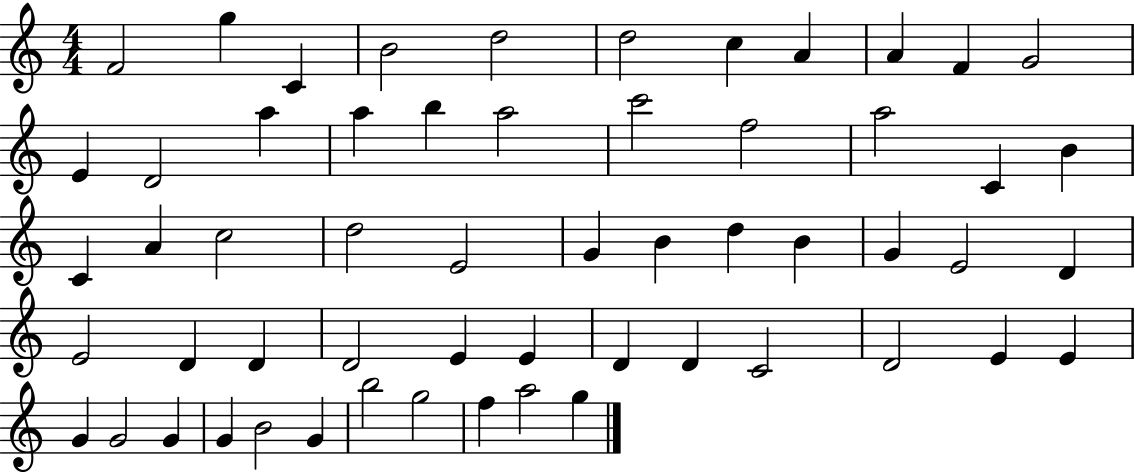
{
  \clef treble
  \numericTimeSignature
  \time 4/4
  \key c \major
  f'2 g''4 c'4 | b'2 d''2 | d''2 c''4 a'4 | a'4 f'4 g'2 | \break e'4 d'2 a''4 | a''4 b''4 a''2 | c'''2 f''2 | a''2 c'4 b'4 | \break c'4 a'4 c''2 | d''2 e'2 | g'4 b'4 d''4 b'4 | g'4 e'2 d'4 | \break e'2 d'4 d'4 | d'2 e'4 e'4 | d'4 d'4 c'2 | d'2 e'4 e'4 | \break g'4 g'2 g'4 | g'4 b'2 g'4 | b''2 g''2 | f''4 a''2 g''4 | \break \bar "|."
}